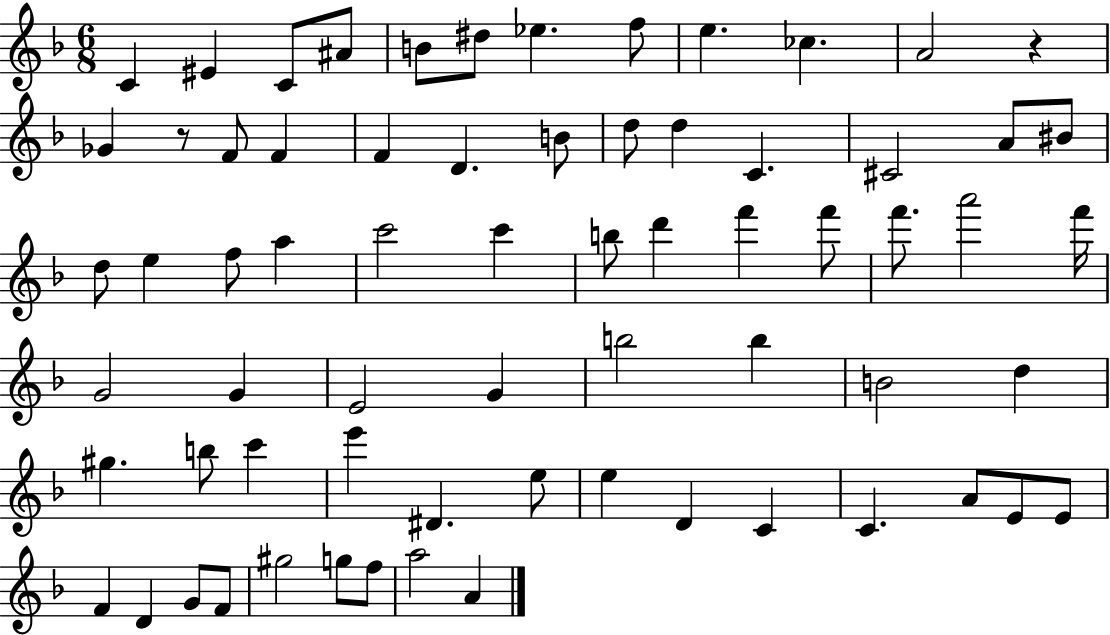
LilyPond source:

{
  \clef treble
  \numericTimeSignature
  \time 6/8
  \key f \major
  c'4 eis'4 c'8 ais'8 | b'8 dis''8 ees''4. f''8 | e''4. ces''4. | a'2 r4 | \break ges'4 r8 f'8 f'4 | f'4 d'4. b'8 | d''8 d''4 c'4. | cis'2 a'8 bis'8 | \break d''8 e''4 f''8 a''4 | c'''2 c'''4 | b''8 d'''4 f'''4 f'''8 | f'''8. a'''2 f'''16 | \break g'2 g'4 | e'2 g'4 | b''2 b''4 | b'2 d''4 | \break gis''4. b''8 c'''4 | e'''4 dis'4. e''8 | e''4 d'4 c'4 | c'4. a'8 e'8 e'8 | \break f'4 d'4 g'8 f'8 | gis''2 g''8 f''8 | a''2 a'4 | \bar "|."
}